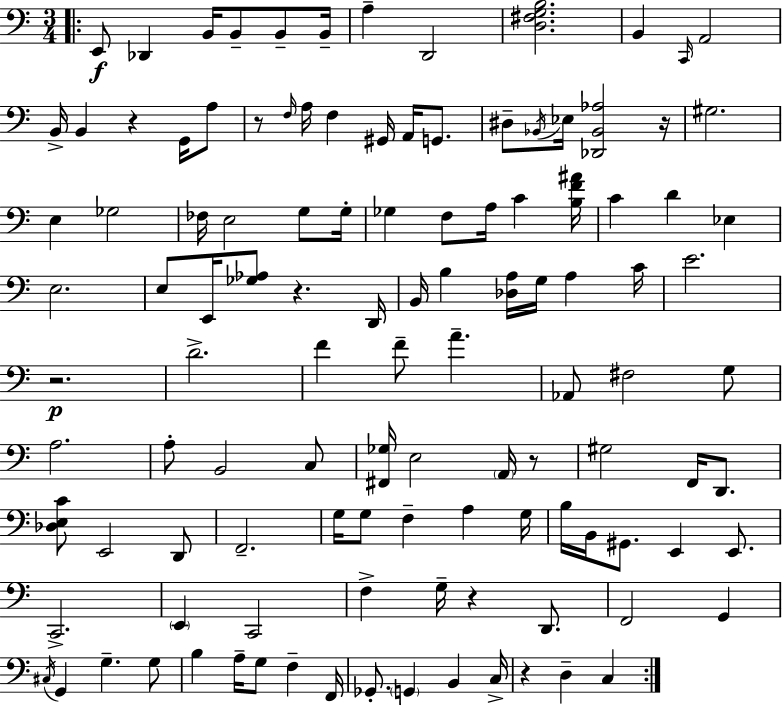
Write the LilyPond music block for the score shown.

{
  \clef bass
  \numericTimeSignature
  \time 3/4
  \key c \major
  \repeat volta 2 { \bar ".|:" e,8\f des,4 b,16 b,8-- b,8-- b,16-- | a4-- d,2 | <d fis g b>2. | b,4 \grace { c,16 } a,2 | \break b,16-> b,4 r4 g,16 a8 | r8 \grace { f16 } a16 f4 gis,16 a,16 g,8. | dis8-- \acciaccatura { bes,16 } ees16 <des, bes, aes>2 r16 | gis2. | \break e4 ges2 | fes16 e2 g8 g16-. | ges4 f8 a16 c'4 <b f' ais'>16 | c'4 d'4 ees4 | \break e2. | e8 e,16 <ges aes>8 r4. d,16 | b,16 b4 <des a>16 g16 a4 c'16 | e'2. | \break r2.\p | d'2.-> | f'4 f'8-- a'4.-- | aes,8 fis2 g8 | \break a2. | a8-. b,2 c8 | <fis, ges>16 e2 \parenthesize a,16 r8 | gis2 f,16 d,8. | \break <des e c'>8 e,2 d,8 | f,2.-- | g16 g8 f4-- a4 g16 | b16 b,16 gis,8. e,4 e,8. | \break c,2.-> | \parenthesize e,4 c,2 | f4-> g16-- r4 d,8. | f,2 g,4 | \break \acciaccatura { cis16 } g,4 g4.-- g8 | b4 a16-- g8 f4-- f,16 | ges,8.-. \parenthesize g,4 b,4 c16-> | r4 d4-- c4 | \break }
}